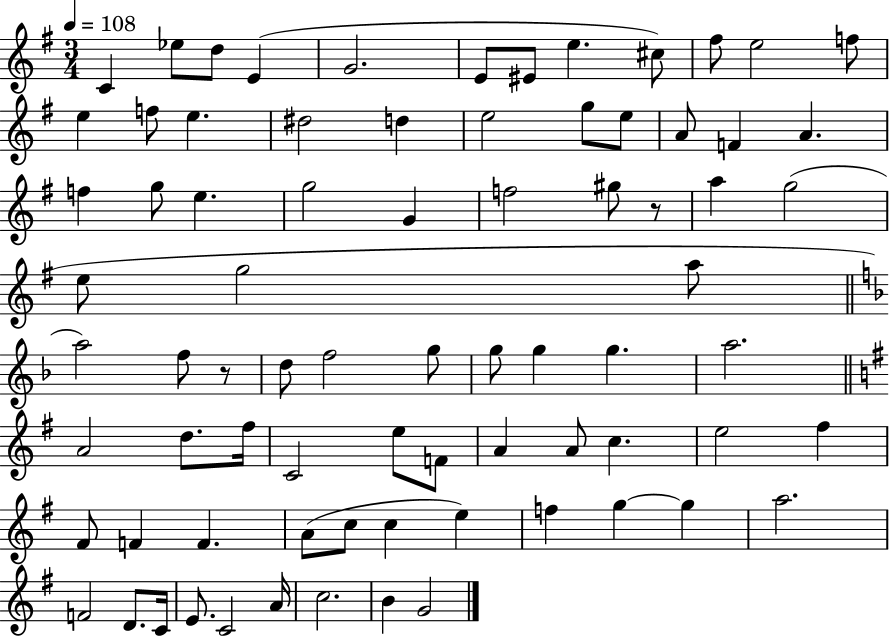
C4/q Eb5/e D5/e E4/q G4/h. E4/e E#4/e E5/q. C#5/e F#5/e E5/h F5/e E5/q F5/e E5/q. D#5/h D5/q E5/h G5/e E5/e A4/e F4/q A4/q. F5/q G5/e E5/q. G5/h G4/q F5/h G#5/e R/e A5/q G5/h E5/e G5/h A5/e A5/h F5/e R/e D5/e F5/h G5/e G5/e G5/q G5/q. A5/h. A4/h D5/e. F#5/s C4/h E5/e F4/e A4/q A4/e C5/q. E5/h F#5/q F#4/e F4/q F4/q. A4/e C5/e C5/q E5/q F5/q G5/q G5/q A5/h. F4/h D4/e. C4/s E4/e. C4/h A4/s C5/h. B4/q G4/h